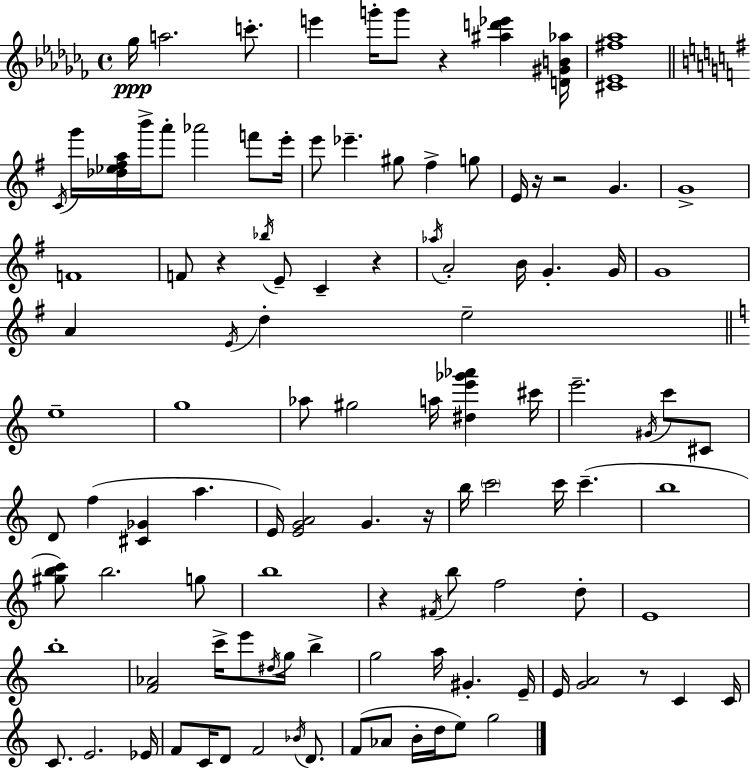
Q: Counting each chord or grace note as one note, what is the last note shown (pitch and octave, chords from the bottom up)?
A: G5